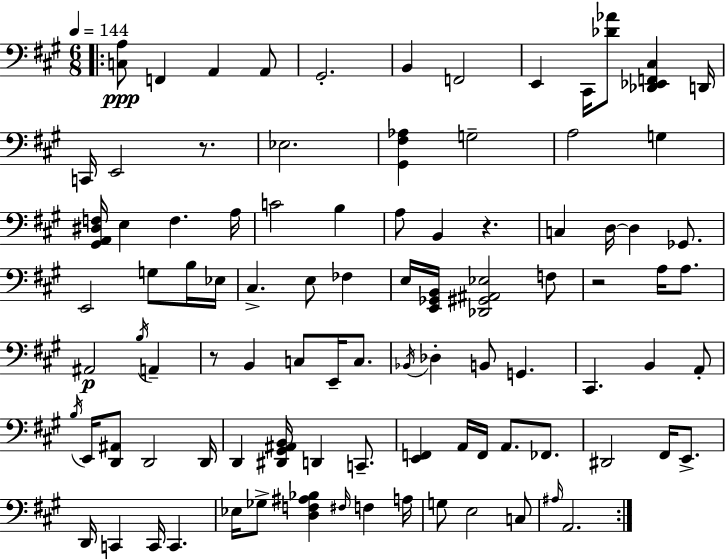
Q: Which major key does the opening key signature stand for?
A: A major